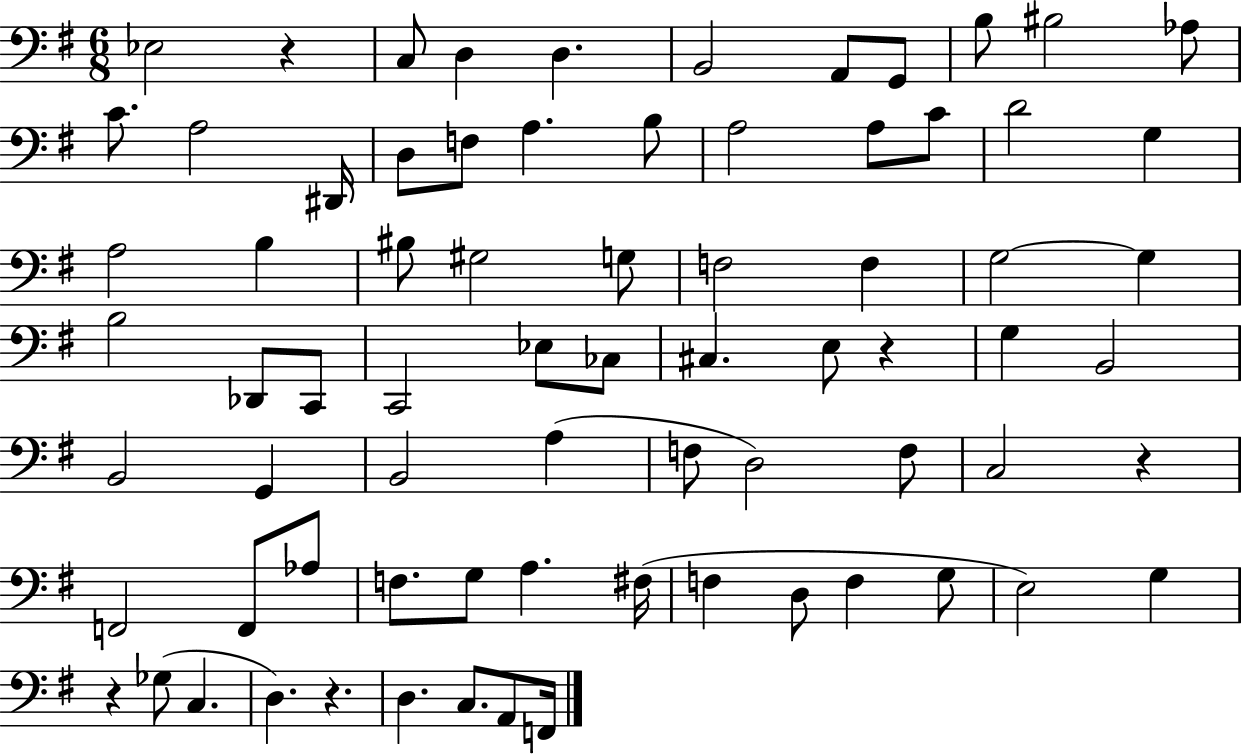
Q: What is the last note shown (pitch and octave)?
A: F2